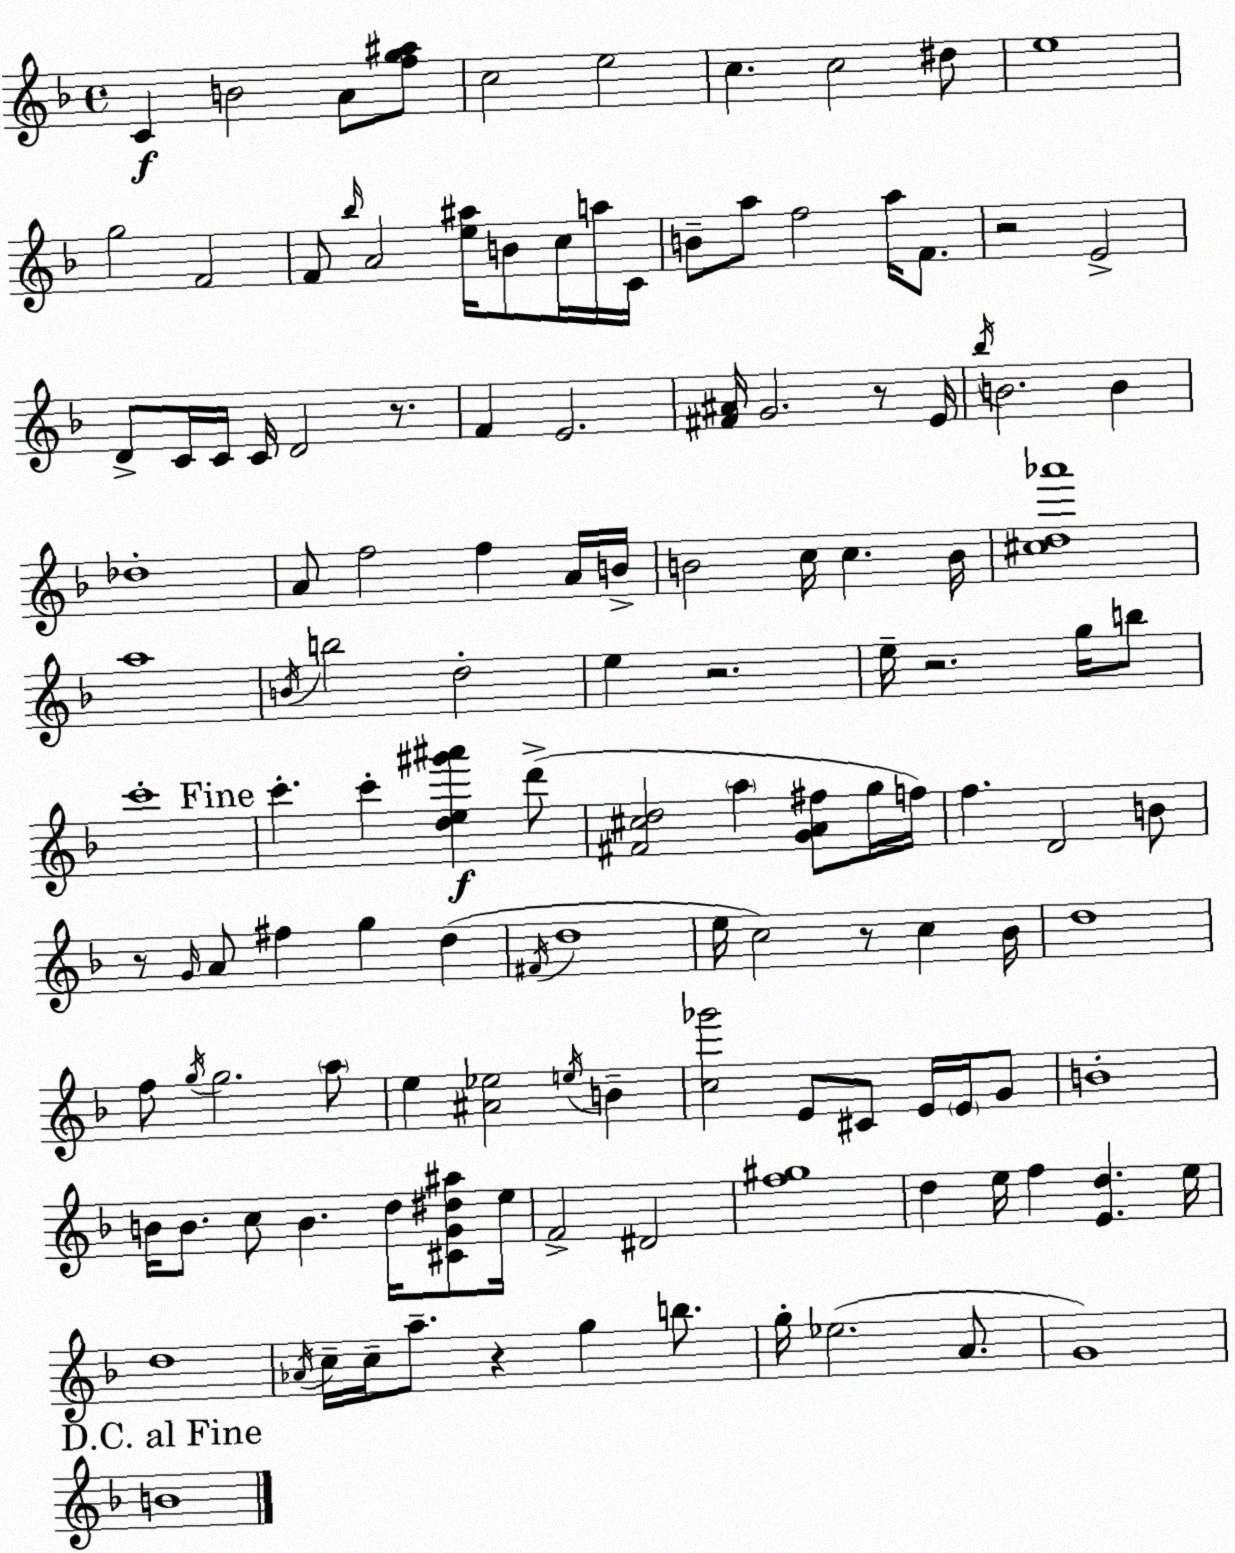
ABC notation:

X:1
T:
M:C
L:1/8
K:Dm
!f!C2 =B4 A [fg^a] | c4 e4 | c3 c4 ^d | e8 |
g4 F4 | F {b/2} A4 [e^a]/2 =B c/2 =a/2 C/2 | !tenuto!=B a f4 a/2 F3/2 | z4 !accent!E4 |
!accent!D C/2 C/2 C/2 D4 z3/2 | F2 E6 | [^F^A]/2 G6 z E/2 | {/b/2} =B6 =B2 |
._d8 | A f4 f2 A/2 !accent!=B/2 | =B4 c/2 c3 =B/2 | [^cd_a']8 |
a8 | {/=B/2} =b4 .d4 | e2 z6 | !tenuto!e/2 z6 g/2 =b |
.c'8 "^Fine"| .c'3 .c'2 !f![de^g'^a']2 (!accent!d' | [^F^cd]4 a2 [GA^f] g/2 =f/2) | f3 D4 =B |
z {G/2} A ^f2 g2 (d2 | {/^F/2} d8 | e/2 c4) z c2 B/2 | d8 |
f {/g/2} g6 a | e2 [^A_e]4 {/=e/2} !tenuto!=B2 | [c_g']4 E ^C E/2 E/2 =G | .=B8 |
=B/2 =B3/2 c =B3 d/2 [^CG^d^a] e/2 | !accent!F4 ^D4 | [f^g]8 | d2 e/2 f2 [Ed]3 e/2 |
d8 | {/_A/2} !tenuto!c/2 !tenuto!c/2 !tenuto!=a3/2 z2 g2 =b3/2 | .g/2 (_e6 A3/2 | G8) |
=B8 "^D.C. al Fine"|]